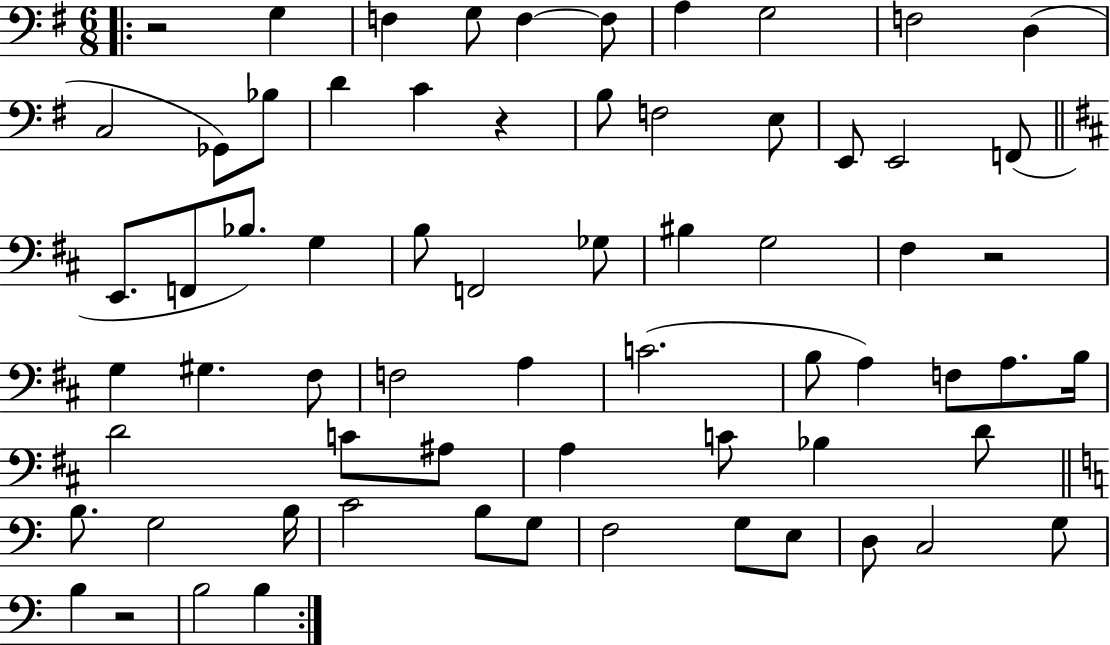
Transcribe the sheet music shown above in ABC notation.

X:1
T:
M:6/8
L:1/8
K:G clef=bass
|: z4 G,2 | =F,2 G, =F,2- =F, | A,2 G,4 | =F,4 (D,2 |
C,4 _G,,) _B, | D2 C2 z2 | B, =F,4 E, | E,, E,,4 (=F,, ||
K:D clef=bass
E,,3/2 =F,, _B,3/2) G,2 | B, =F,,4 _G, | ^B,2 G,4 | F,2 z4 |
G,2 ^G,3 F, | =F,4 A,2 | (=C6 | B, A,2) =F, A,3/2 B,/2 |
D4 =C ^A, | A,2 =C _B,2 D ||
K:C clef=bass
B,3/2 G,4 B,/2 | C4 B, G, | F,4 G, E, | D, C,4 G, |
B,2 z4 | B,4 B,2 :|